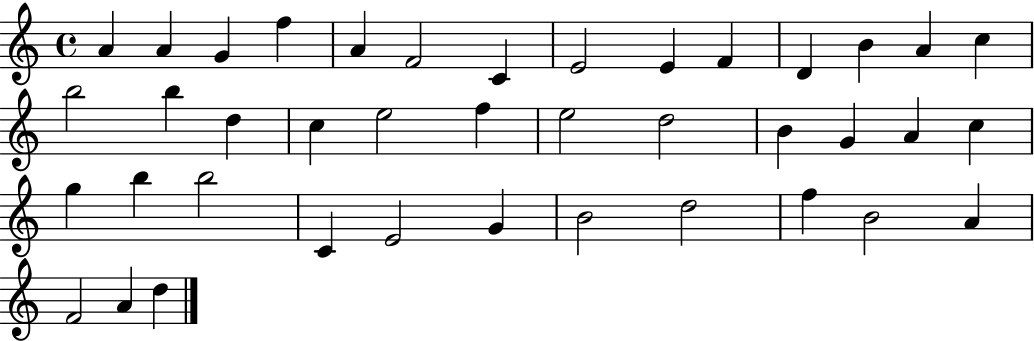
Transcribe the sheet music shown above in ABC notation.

X:1
T:
M:C
L:1/8
K:C
A2 A2 G2 f2 | A2 F4 C2 | E4 E2 F2 | D2 B2 A2 c2 |
b4 b2 d2 | c2 e4 f2 | e4 d4 | B2 G2 A2 c2 |
g2 b2 b4 | C2 E4 G2 | B4 d4 | f2 B4 A2 |
F4 A2 d2 |]